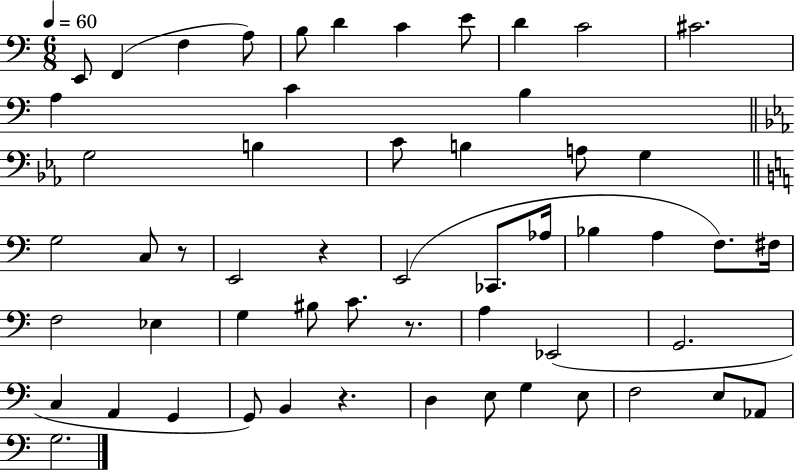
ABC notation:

X:1
T:
M:6/8
L:1/8
Q:1/4=60
K:C clef=bass
E,, (F,,2 F,2 A,) | B, D2 C2 E | D2 C4 | ^C6 |
A,2 C2 B,2 ||
K:Eb clef=bass
G,4 =B,2 | C =B,2 =A, G,2 ||
K:C clef=bass
G,4 C, z | E,,4 z2 | (E,,4 _C,,3/2 _A,/2 | _B,2 A,2 F,3/2) ^F,/2 |
F,4 _E,2 | G,2 ^B, C3/2 z3/2 | A,2 (_E,,4 | G,,6 |
C,2 A,,2 G,,2 | G,,) B,,2 z3 | D,2 E, G,2 E, | F,4 E, _A,, |
G,6 |]